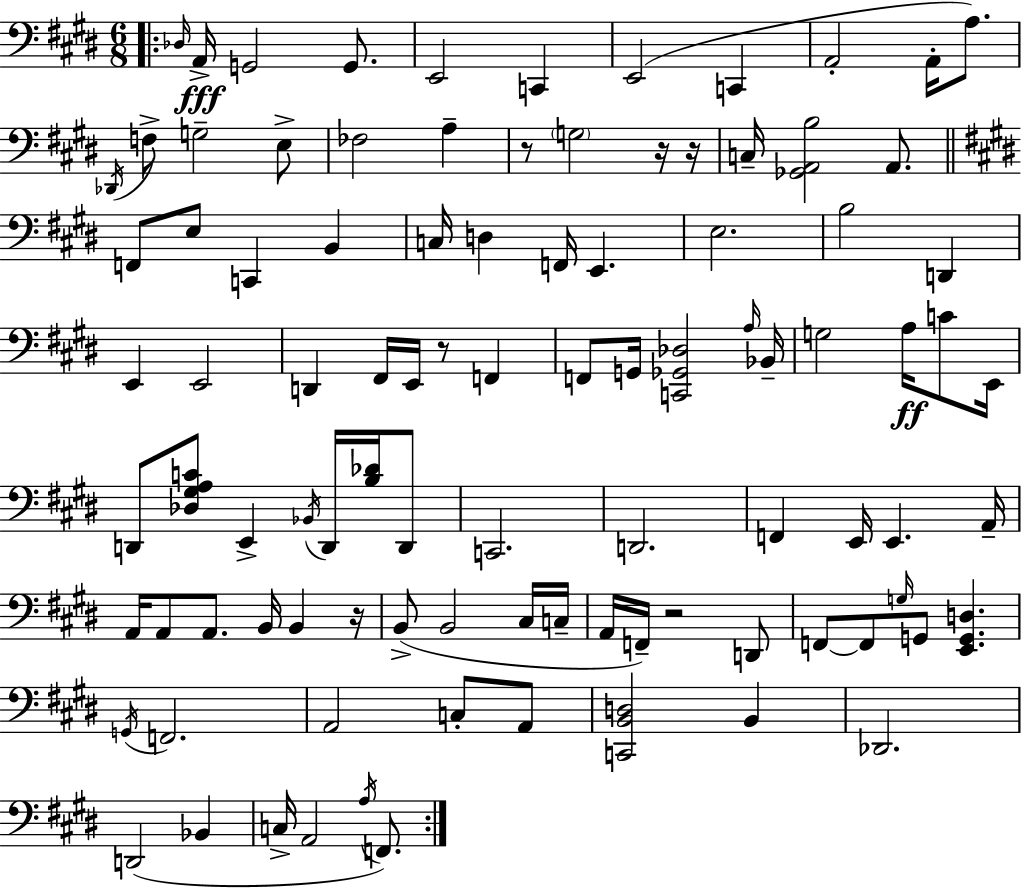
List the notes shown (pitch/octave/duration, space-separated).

{Db3/s} A2/s G2/h G2/e. E2/h C2/q E2/h C2/q A2/h A2/s A3/e. {Db2/s} F3/e G3/h E3/e Fb3/h A3/q R/e G3/h R/s R/s C3/s [Gb2,A2,B3]/h A2/e. F2/e E3/e C2/q B2/q C3/s D3/q F2/s E2/q. E3/h. B3/h D2/q E2/q E2/h D2/q F#2/s E2/s R/e F2/q F2/e G2/s [C2,Gb2,Db3]/h {A3/s} Bb2/s G3/h A3/s C4/e E2/s D2/e [Db3,G#3,A3,C4]/e E2/q {Bb2/s} D2/s [B3,Db4]/s D2/e C2/h. D2/h. F2/q E2/s E2/q. A2/s A2/s A2/e A2/e. B2/s B2/q R/s B2/e B2/h C#3/s C3/s A2/s F2/s R/h D2/e F2/e F2/e {G3/s} G2/e [E2,G2,D3]/q. {G2/s} F2/h. A2/h C3/e A2/e [C2,B2,D3]/h B2/q Db2/h. D2/h Bb2/q C3/s A2/h {A3/s} F2/e.